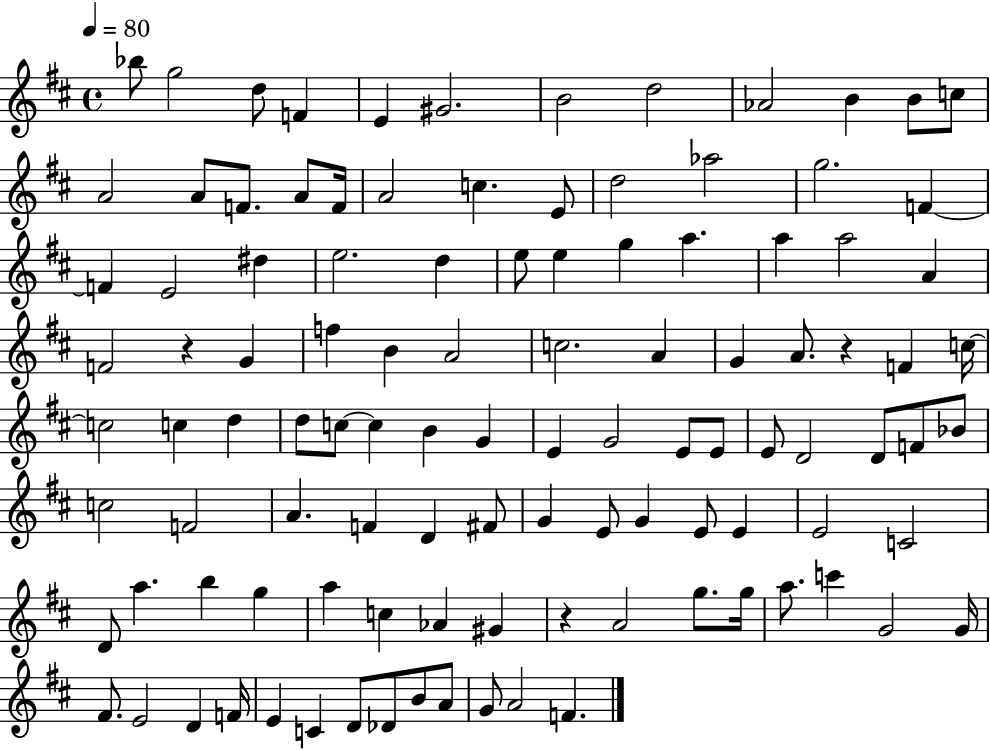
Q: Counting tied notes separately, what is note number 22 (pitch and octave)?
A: Ab5